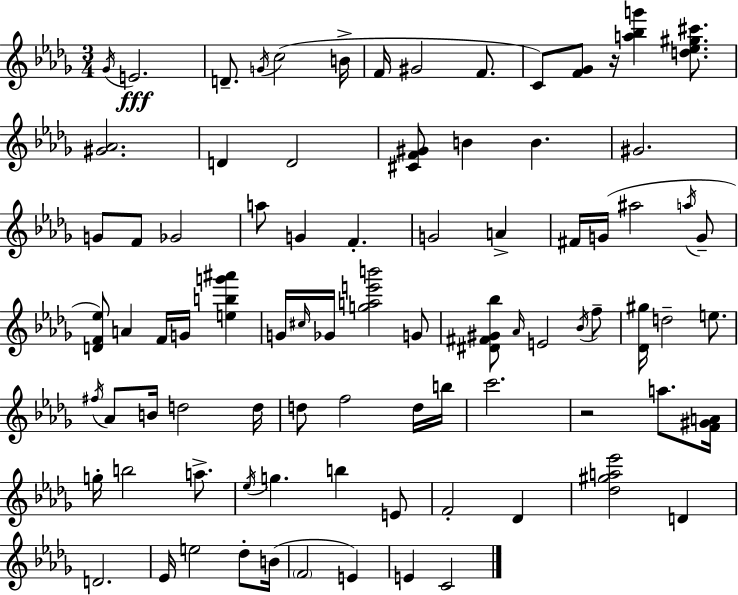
{Gb4/s} E4/h. D4/e. {G4/s} C5/h B4/s F4/s G#4/h F4/e. C4/e [F4,Gb4]/e R/s [A5,Bb5,G6]/q [D5,Eb5,G#5,C#6]/e. [G#4,Ab4]/h. D4/q D4/h [C#4,F4,G#4]/e B4/q B4/q. G#4/h. G4/e F4/e Gb4/h A5/e G4/q F4/q. G4/h A4/q F#4/s G4/s A#5/h {A5/s} G4/e [D4,F4,Eb5]/e A4/q F4/s G4/s [E5,B5,G6,A#6]/q G4/s {C#5/s} Gb4/s [G5,A5,E6,B6]/h G4/e [D#4,F#4,G#4,Bb5]/e {Ab4/s} E4/h {Bb4/s} F5/e [Db4,G#5]/s D5/h E5/e. {F#5/s} Ab4/e B4/s D5/h D5/s D5/e F5/h D5/s B5/s C6/h. R/h A5/e. [F4,G#4,A4]/s G5/s B5/h A5/e. {Eb5/s} G5/q. B5/q E4/e F4/h Db4/q [Db5,G#5,A5,Eb6]/h D4/q D4/h. Eb4/s E5/h Db5/e B4/s F4/h E4/q E4/q C4/h